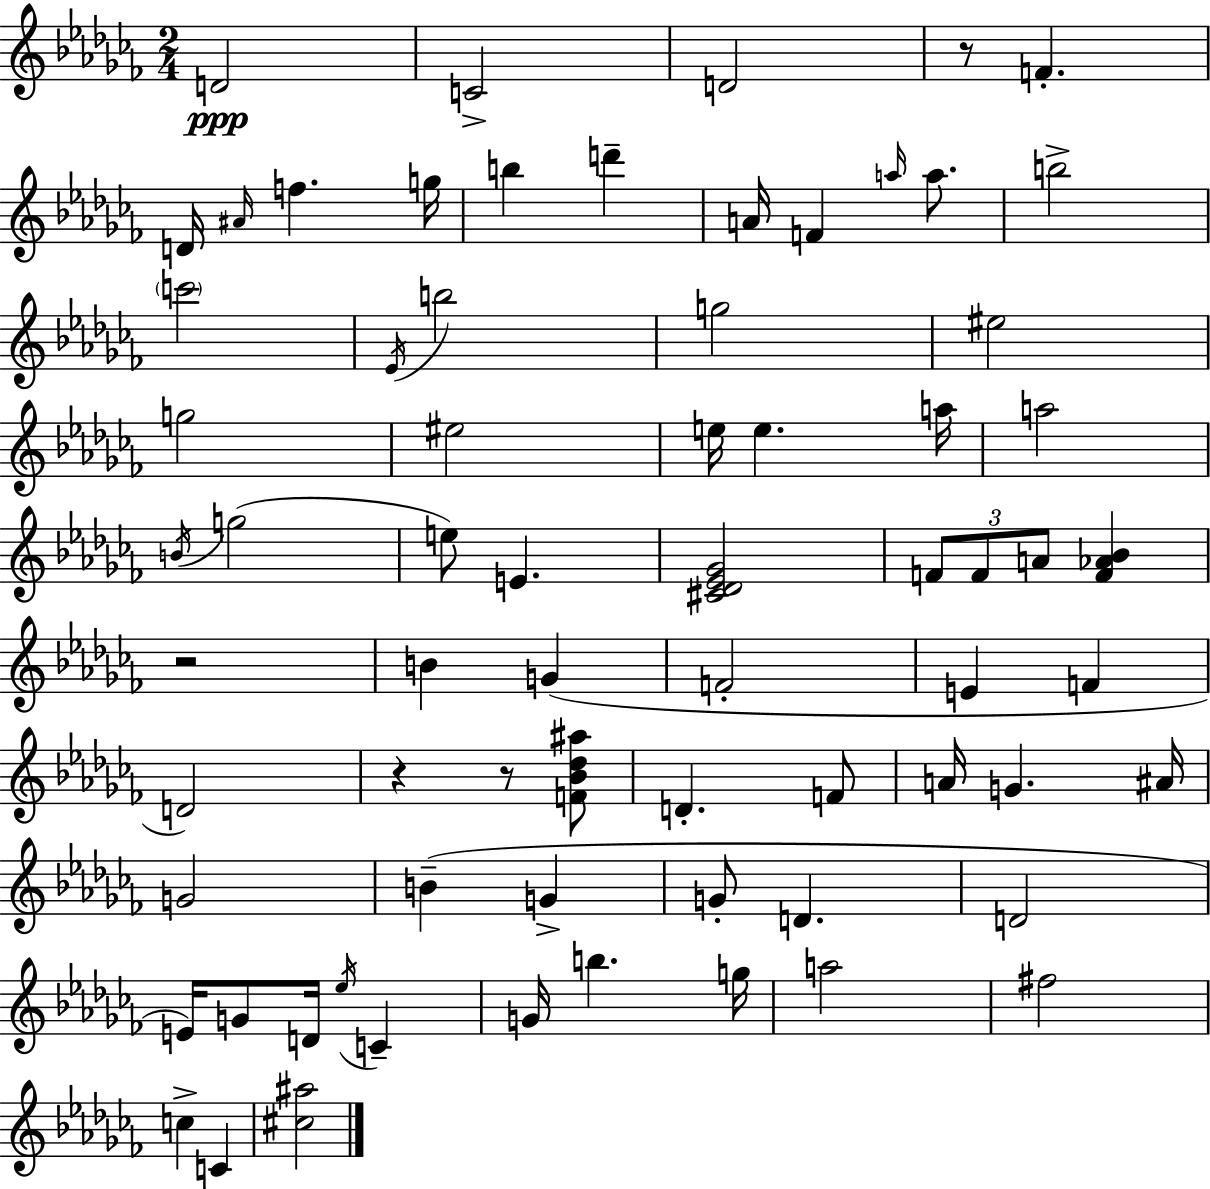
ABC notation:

X:1
T:
M:2/4
L:1/8
K:Abm
!ppp!=D4 | !accent!=C4 | =D4 | z .=F3 |
=D/2 {^A/2} =f3 =g/2 | =b2 !tenuto!=d'2 | =A/2 =F2 {=a/2} =a3/2 | !accent!=b4 |
=c'4 | {/E/2} =b4 | =g4 | ^e4 |
=g4 | ^e4 | =e/2 =e3 =a/2 | =a4 |
{/=B/2} (=g4 | =e) =E3 | [^CDEG]4 | (3=F =F =A [=F_AB]2 |
z4 | =B2 (=G2 | .=F4 | =E2 =F2 |
=D4) | z2 z [=FBd^a] | .=D3 =F | =A/2 =G3 ^A/2 |
=G4 | (!tenuto!=B2 !accent!=G2 | .=G =D3 | =D4 |
=E/2) =G =D/2 {/_e/2} !tenuto!=C2 | =G/2 =b3 =g/2 | =a4 | ^f4 |
!accent!=c2 =C2 | [^c^a]4 |]